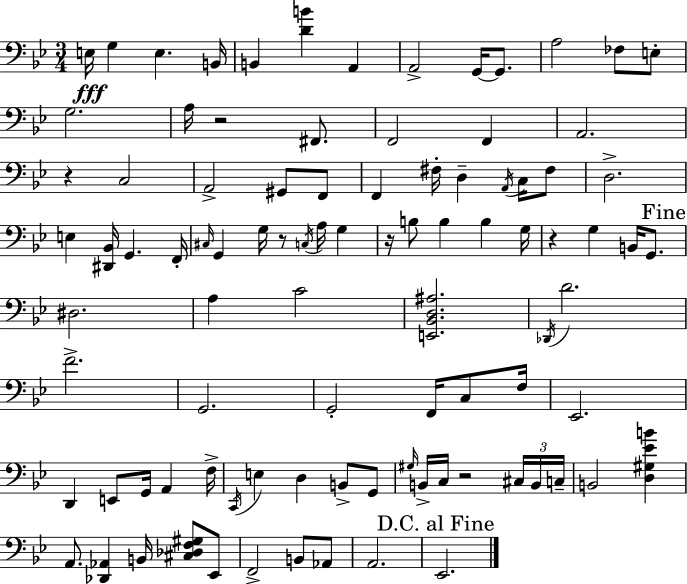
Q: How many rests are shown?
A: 6